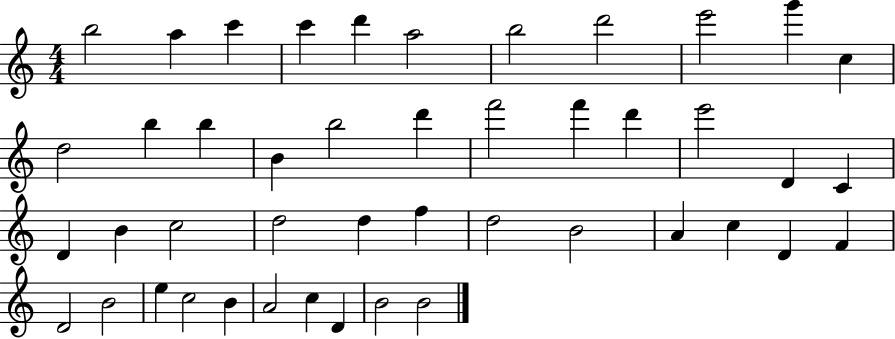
B5/h A5/q C6/q C6/q D6/q A5/h B5/h D6/h E6/h G6/q C5/q D5/h B5/q B5/q B4/q B5/h D6/q F6/h F6/q D6/q E6/h D4/q C4/q D4/q B4/q C5/h D5/h D5/q F5/q D5/h B4/h A4/q C5/q D4/q F4/q D4/h B4/h E5/q C5/h B4/q A4/h C5/q D4/q B4/h B4/h